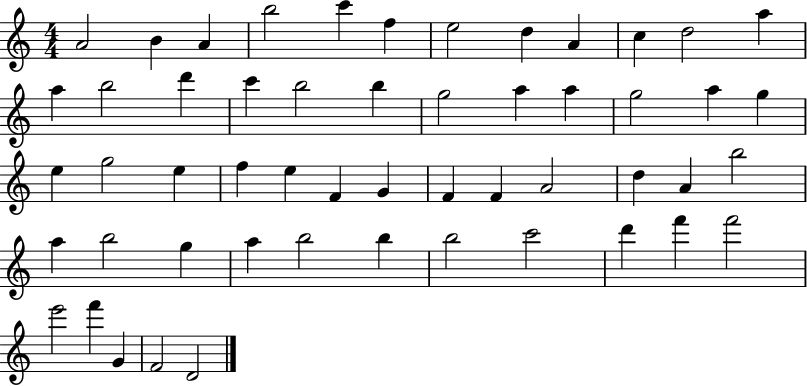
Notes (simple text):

A4/h B4/q A4/q B5/h C6/q F5/q E5/h D5/q A4/q C5/q D5/h A5/q A5/q B5/h D6/q C6/q B5/h B5/q G5/h A5/q A5/q G5/h A5/q G5/q E5/q G5/h E5/q F5/q E5/q F4/q G4/q F4/q F4/q A4/h D5/q A4/q B5/h A5/q B5/h G5/q A5/q B5/h B5/q B5/h C6/h D6/q F6/q F6/h E6/h F6/q G4/q F4/h D4/h